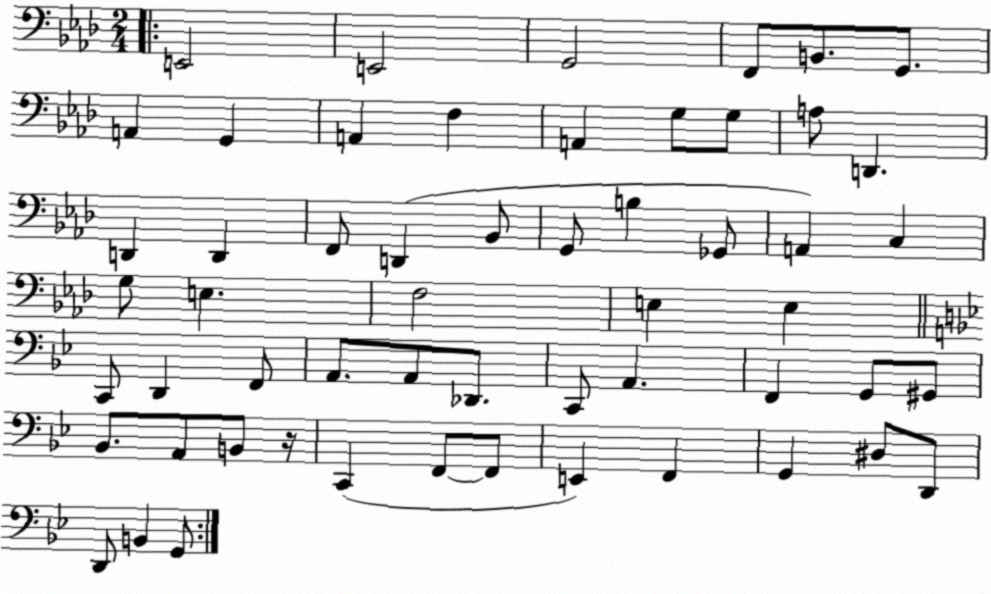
X:1
T:
M:2/4
L:1/8
K:Ab clef=bass
|: =E,,4 | =E,,4 | G,,4 | F,, =B,,3/2 G,,3/2 |
=A,,2 G,,2 | =A,,2 F,2 | =A,,2 G, G, | =A, =D,,3 |
=D,,2 =D,,2 | F,, (=D,,2 B,, | G,, =B,2 _G,, | =A,,2) C,2 |
G, =E,3 | F,4 | =E,2 =E,2 ||
K:Bb clef=bass
C,, D,,2 F,, | A,,3/2 A,, _D,,3/2 | C,, A,,3 | F,,2 G,, ^G,, |
B,,3/2 A,, =B,, z/2 | (C,,2 F,,- F,, | =E,,2) F,,2 | G,,2 ^D, =D,, |
D,, =B,,2 G,, :|